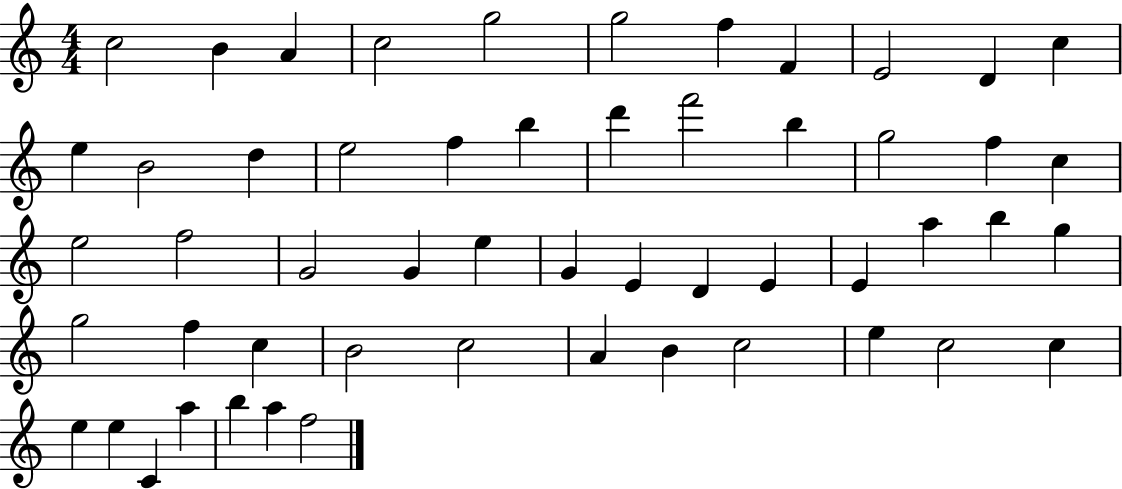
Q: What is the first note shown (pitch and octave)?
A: C5